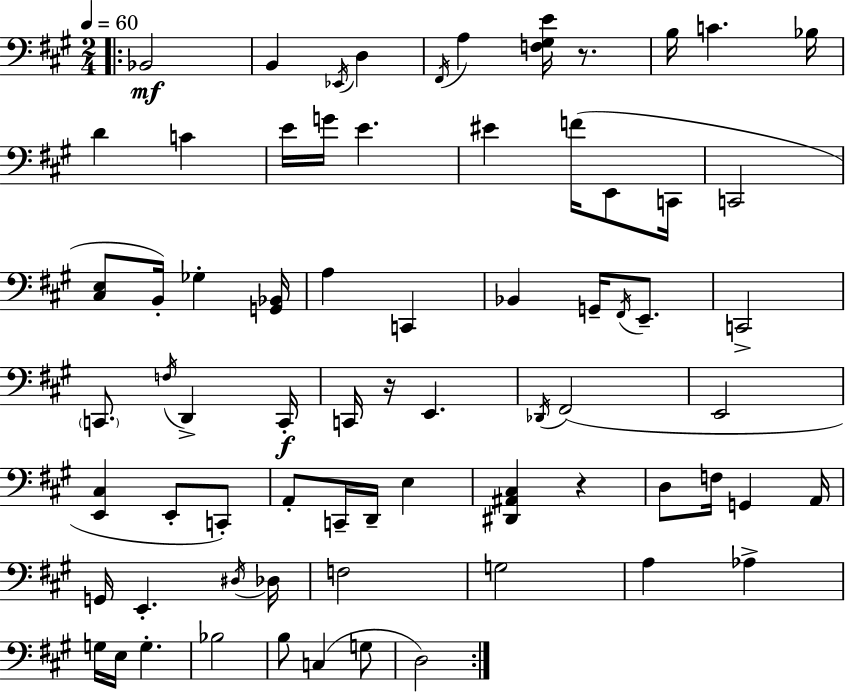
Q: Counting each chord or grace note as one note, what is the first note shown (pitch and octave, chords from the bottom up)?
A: Bb2